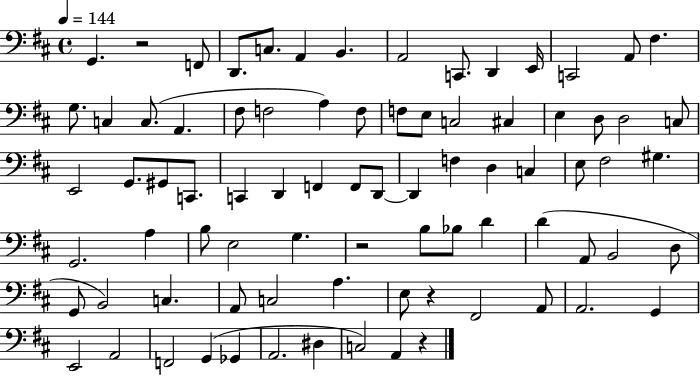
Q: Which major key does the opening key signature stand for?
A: D major